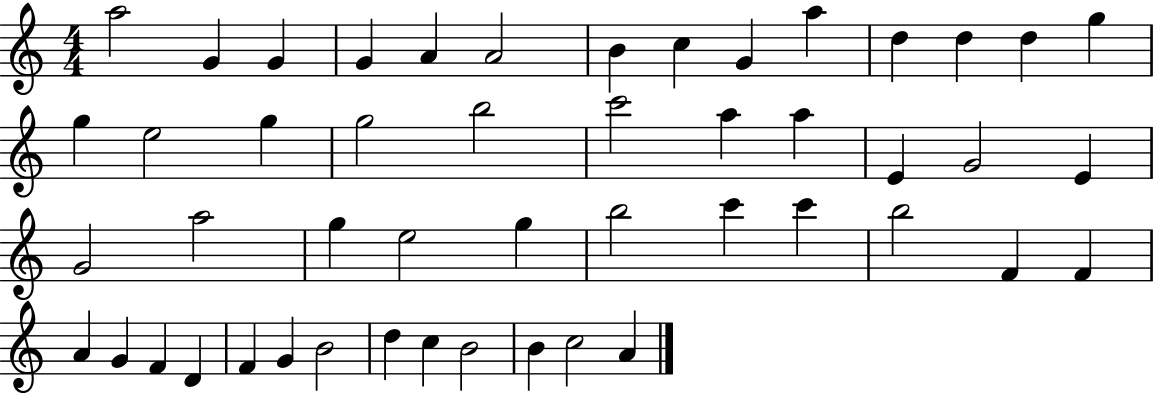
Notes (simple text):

A5/h G4/q G4/q G4/q A4/q A4/h B4/q C5/q G4/q A5/q D5/q D5/q D5/q G5/q G5/q E5/h G5/q G5/h B5/h C6/h A5/q A5/q E4/q G4/h E4/q G4/h A5/h G5/q E5/h G5/q B5/h C6/q C6/q B5/h F4/q F4/q A4/q G4/q F4/q D4/q F4/q G4/q B4/h D5/q C5/q B4/h B4/q C5/h A4/q